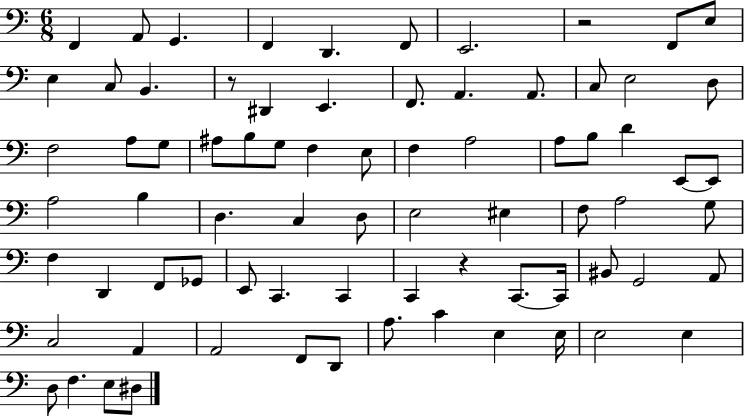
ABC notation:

X:1
T:
M:6/8
L:1/8
K:C clef=bass
F,,2 A,, G,,3 | F,,2 D,,3 F,, | E,,6 | z4 F,, E, |
E,2 C, B,,3 | z ^D,,2 E,,3 | F,,3/2 A,,3 A,,3/2 | C, E,4 D, |
F,4 A, G, | ^A, B, G, F,2 E, | F,2 A,4 | A, B, D2 E,,- E,, |
A,4 B,2 | D,3 C,2 D, | E,4 ^E,2 | F, A,4 G, |
F,2 D,,2 F,, _G,, | E,, C,,3 C,,2 | C,,2 z2 C,,3/2- C,,/2 | ^B,, G,,4 A,, |
C,4 A,,2 | A,,4 F,, D,, | A,3/2 C2 E,2 E,/2 | E,4 E,2 |
D, F,3 E, ^D, |]